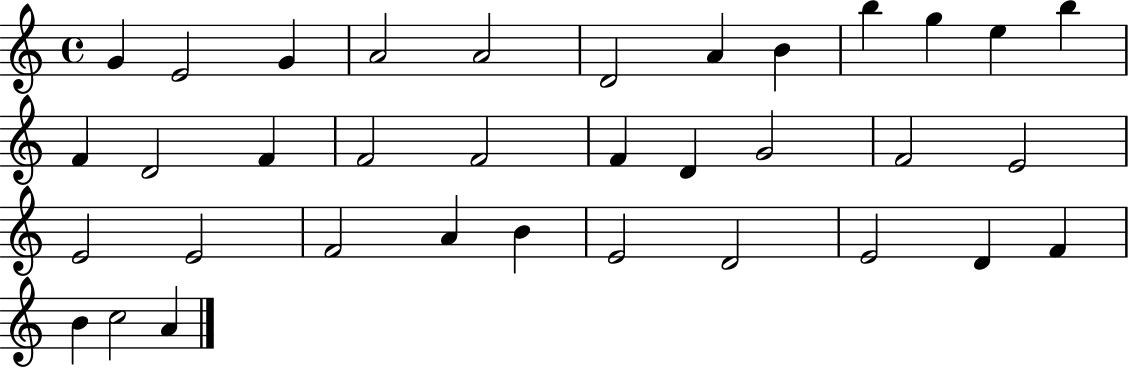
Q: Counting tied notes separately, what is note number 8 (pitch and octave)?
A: B4